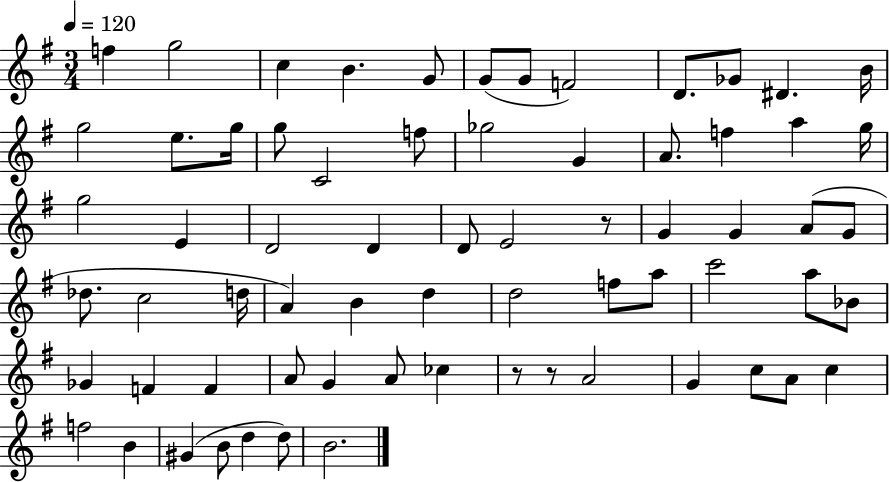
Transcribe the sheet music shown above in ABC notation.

X:1
T:
M:3/4
L:1/8
Q:1/4=120
K:G
=f2 g4 | c2 B3 G | (G G =F4) | D3/2 _G ^D3 B/2 |
g4 e3/2 g/2 | g C4 =f | _g4 =G2 | A3/2 =f2 a2 g/2 |
g4 E2 | D4 D2 | D E4 z | G2 G2 (A G |
_d3/2 c4 =d/2 | A2) B2 d2 | d4 =f a | c'4 a _B |
_G2 =F2 =F2 | A G2 A _c2 | z z A4 | G2 c A c2 |
=f4 B2 | (^G2 B d2 d) | B6 |]